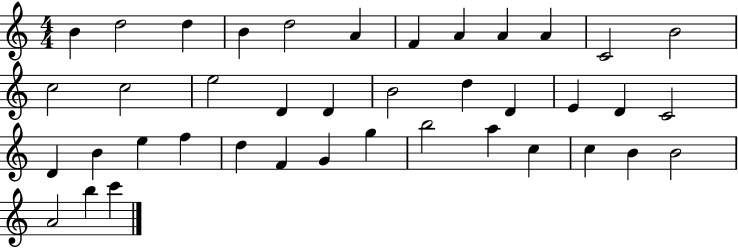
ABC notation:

X:1
T:
M:4/4
L:1/8
K:C
B2 d4 d2 | B2 d4 A2 | F2 A2 A2 A2 | C4 B4 |
c4 c4 | e4 D2 D2 | B4 d2 D2 | E2 D2 C4 |
D2 B2 e2 f2 | d2 F2 G2 g2 | b4 a2 c2 | c2 B2 B4 |
A4 b2 c'2 |]